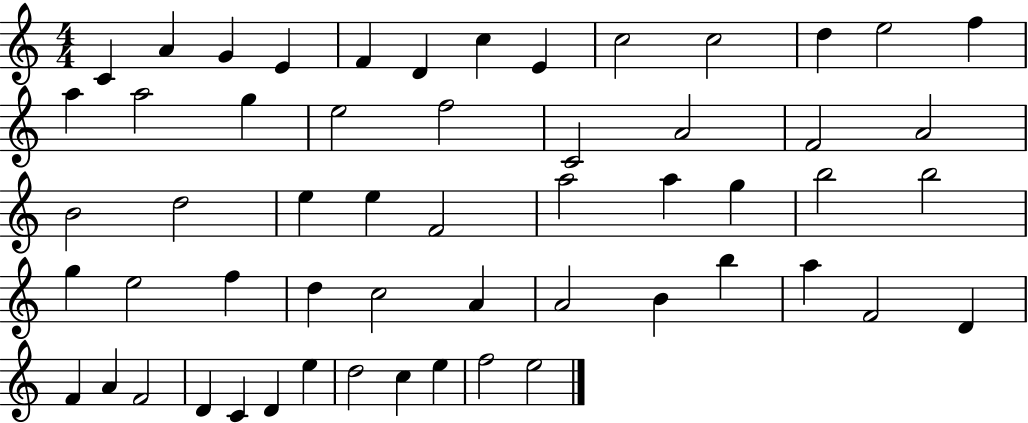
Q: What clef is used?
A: treble